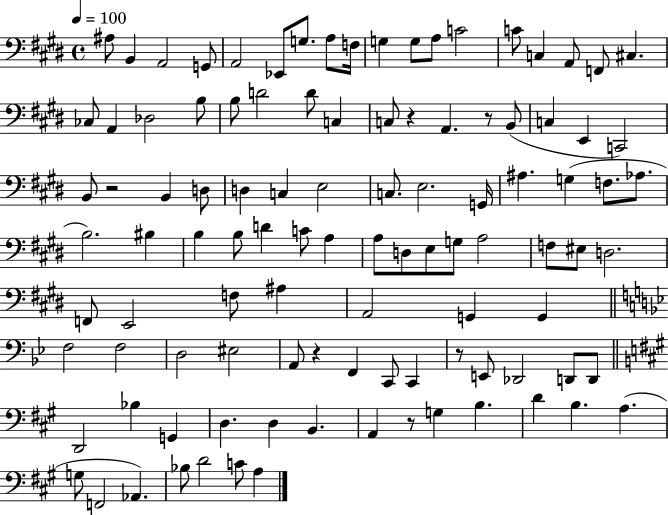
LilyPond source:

{
  \clef bass
  \time 4/4
  \defaultTimeSignature
  \key e \major
  \tempo 4 = 100
  ais8 b,4 a,2 g,8 | a,2 ees,8 g8. a8 f16 | g4 g8 a8 c'2 | c'8 c4 a,8 f,8 cis4. | \break ces8 a,4 des2 b8 | b8 d'2 d'8 c4 | c8 r4 a,4. r8 b,8( | c4 e,4 c,2) | \break b,8 r2 b,4 d8 | d4 c4 e2 | c8. e2. g,16 | ais4. g4( f8. aes8. | \break b2.) bis4 | b4 b8 d'4 c'8 a4 | a8 d8 e8 g8 a2 | f8 eis8 d2. | \break f,8 e,2 f8 ais4 | a,2 g,4 g,4 | \bar "||" \break \key bes \major f2 f2 | d2 eis2 | a,8 r4 f,4 c,8 c,4 | r8 e,8 des,2 d,8 d,8 | \break \bar "||" \break \key a \major d,2 bes4 g,4 | d4. d4 b,4. | a,4 r8 g4 b4. | d'4 b4. a4.( | \break g8 f,2 aes,4.) | bes8 d'2 c'8 a4 | \bar "|."
}